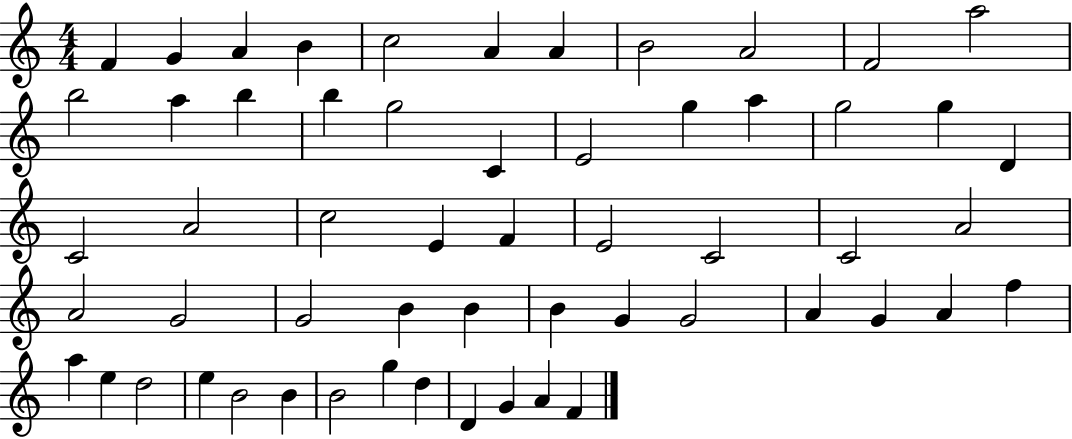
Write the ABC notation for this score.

X:1
T:
M:4/4
L:1/8
K:C
F2 G2 A2 B2 | c4 A2 A2 | B4 A4 | F4 a4 |
b4 a2 b2 | b2 g4 C2 | E4 g2 a2 | g4 g2 D2 |
C4 A4 | c4 E2 F2 | E4 C4 | C4 A4 |
A4 G4 | G4 B2 B2 | B2 G2 G4 | A2 G2 A2 f2 |
a2 e2 d4 | e2 B4 B2 | B4 g2 d2 | D2 G2 A2 F2 |]